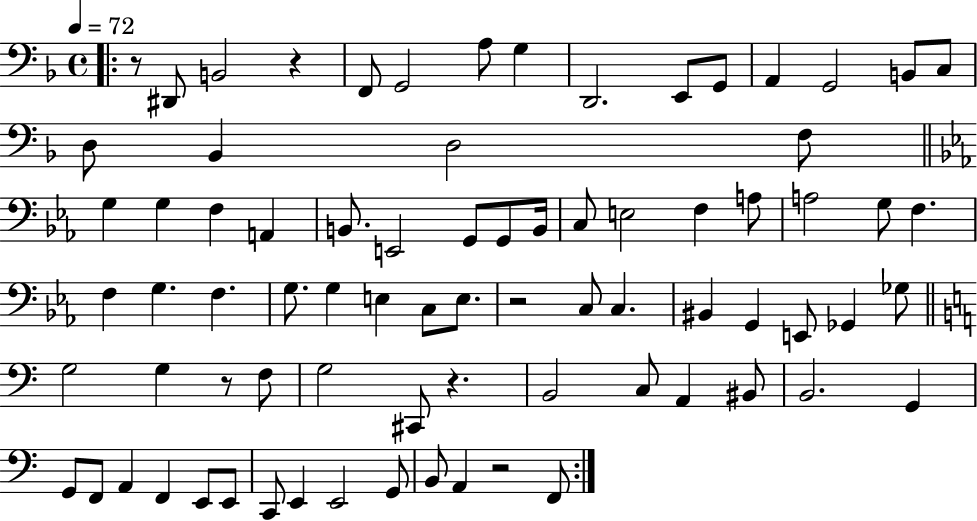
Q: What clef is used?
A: bass